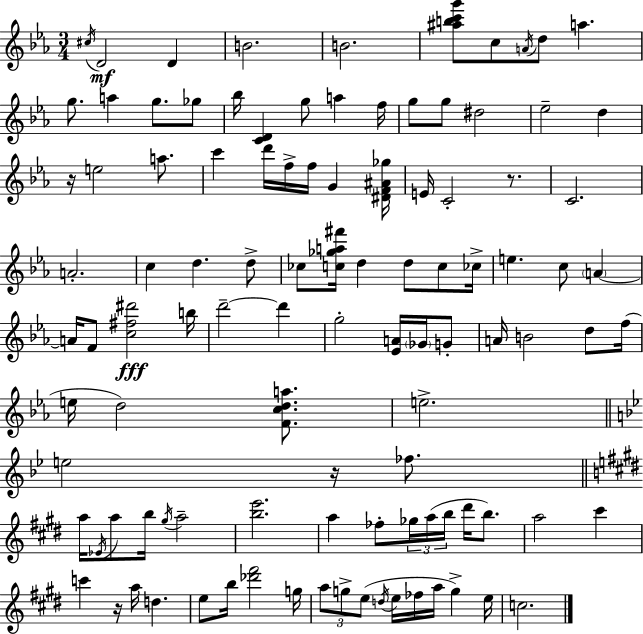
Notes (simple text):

{C#5/s} D4/h D4/q B4/h. B4/h. [A#5,B5,C6,G6]/e C5/e {A4/s} D5/e A5/q. G5/e. A5/q G5/e. Gb5/e Bb5/s [C4,D4]/q G5/e A5/q F5/s G5/e G5/e D#5/h Eb5/h D5/q R/s E5/h A5/e. C6/q D6/s F5/s F5/s G4/q [D#4,F4,A#4,Gb5]/s E4/s C4/h R/e. C4/h. A4/h. C5/q D5/q. D5/e Cb5/e [C5,Gb5,A5,F#6]/s D5/q D5/e C5/e Cb5/s E5/q. C5/e A4/q A4/s F4/e [C5,F#5,D#6]/h B5/s D6/h D6/q G5/h [Eb4,A4]/s Gb4/s G4/e A4/s B4/h D5/e F5/s E5/s D5/h [F4,C5,D5,A5]/e. E5/h. E5/h R/s Fb5/e. A5/s {Eb4/s} A5/e B5/s {G#5/s} A5/h [B5,E6]/h. A5/q Fb5/e 3(Gb5/s A5/s B5/s) D#6/s B5/e. A5/h C#6/q C6/q R/s A5/s D5/q. E5/e B5/s [Db6,F#6]/h G5/s 3(A5/e G5/e E5/e) {D5/s} E5/s Fb5/s A5/s G5/q E5/s C5/h.